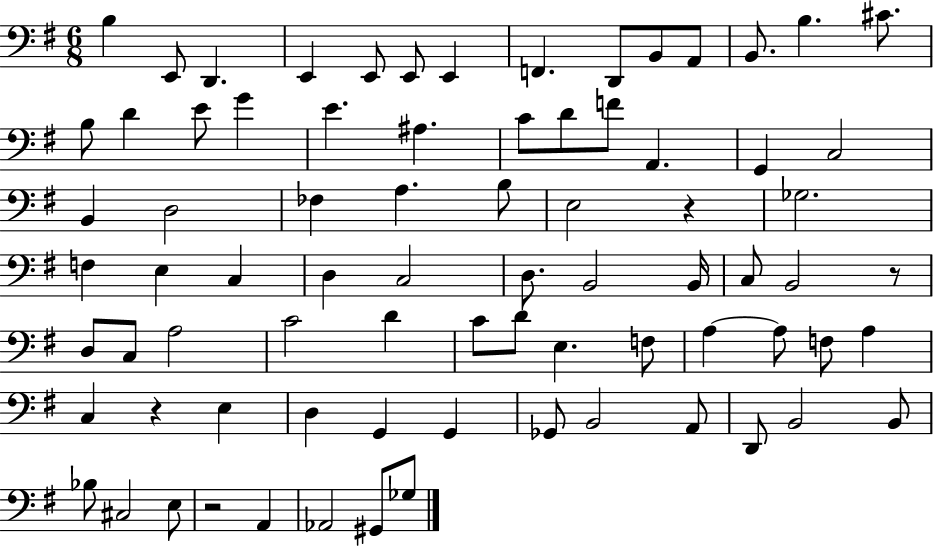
{
  \clef bass
  \numericTimeSignature
  \time 6/8
  \key g \major
  b4 e,8 d,4. | e,4 e,8 e,8 e,4 | f,4. d,8 b,8 a,8 | b,8. b4. cis'8. | \break b8 d'4 e'8 g'4 | e'4. ais4. | c'8 d'8 f'8 a,4. | g,4 c2 | \break b,4 d2 | fes4 a4. b8 | e2 r4 | ges2. | \break f4 e4 c4 | d4 c2 | d8. b,2 b,16 | c8 b,2 r8 | \break d8 c8 a2 | c'2 d'4 | c'8 d'8 e4. f8 | a4~ a8 f8 a4 | \break c4 r4 e4 | d4 g,4 g,4 | ges,8 b,2 a,8 | d,8 b,2 b,8 | \break bes8 cis2 e8 | r2 a,4 | aes,2 gis,8 ges8 | \bar "|."
}